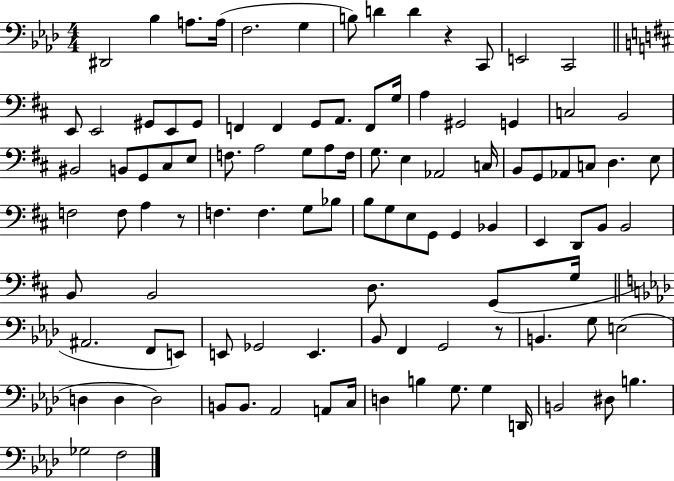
D#2/h Bb3/q A3/e. A3/s F3/h. G3/q B3/e D4/q D4/q R/q C2/e E2/h C2/h E2/e E2/h G#2/e E2/e G#2/e F2/q F2/q G2/e A2/e. F2/e G3/s A3/q G#2/h G2/q C3/h B2/h B#2/h B2/e G2/e C#3/e E3/e F3/e. A3/h G3/e A3/e F3/s G3/e. E3/q Ab2/h C3/s B2/e G2/e Ab2/e C3/e D3/q. E3/e F3/h F3/e A3/q R/e F3/q. F3/q. G3/e Bb3/e B3/e G3/e E3/e G2/e G2/q Bb2/q E2/q D2/e B2/e B2/h B2/e B2/h D3/e. G2/e G3/s A#2/h. F2/e E2/e E2/e Gb2/h E2/q. Bb2/e F2/q G2/h R/e B2/q. G3/e E3/h D3/q D3/q D3/h B2/e B2/e. Ab2/h A2/e C3/s D3/q B3/q G3/e. G3/q D2/s B2/h D#3/e B3/q. Gb3/h F3/h